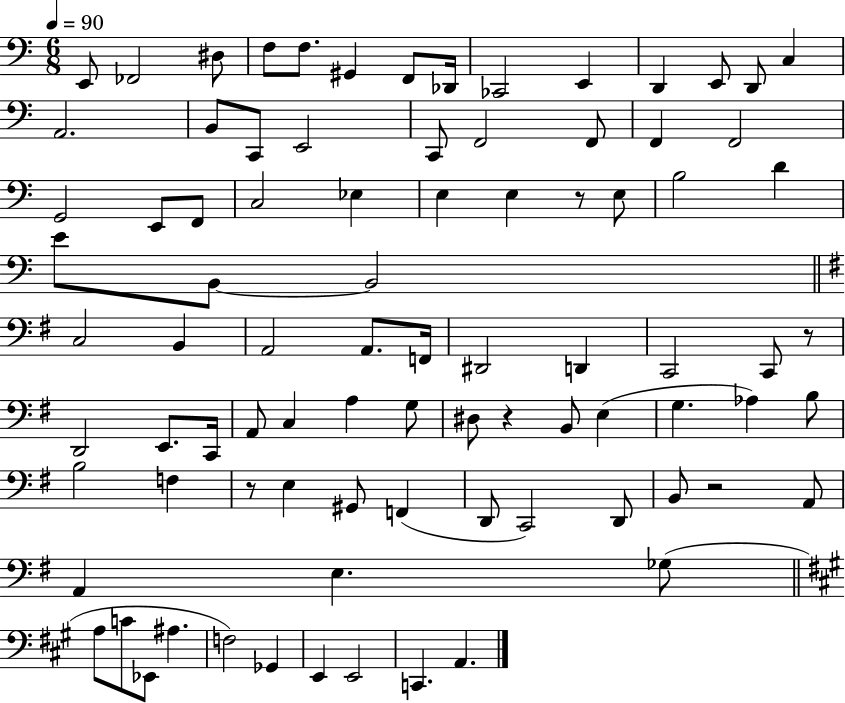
E2/e Fb2/h D#3/e F3/e F3/e. G#2/q F2/e Db2/s Cb2/h E2/q D2/q E2/e D2/e C3/q A2/h. B2/e C2/e E2/h C2/e F2/h F2/e F2/q F2/h G2/h E2/e F2/e C3/h Eb3/q E3/q E3/q R/e E3/e B3/h D4/q E4/e B2/e B2/h C3/h B2/q A2/h A2/e. F2/s D#2/h D2/q C2/h C2/e R/e D2/h E2/e. C2/s A2/e C3/q A3/q G3/e D#3/e R/q B2/e E3/q G3/q. Ab3/q B3/e B3/h F3/q R/e E3/q G#2/e F2/q D2/e C2/h D2/e B2/e R/h A2/e A2/q E3/q. Gb3/e A3/e C4/e Eb2/e A#3/q. F3/h Gb2/q E2/q E2/h C2/q. A2/q.